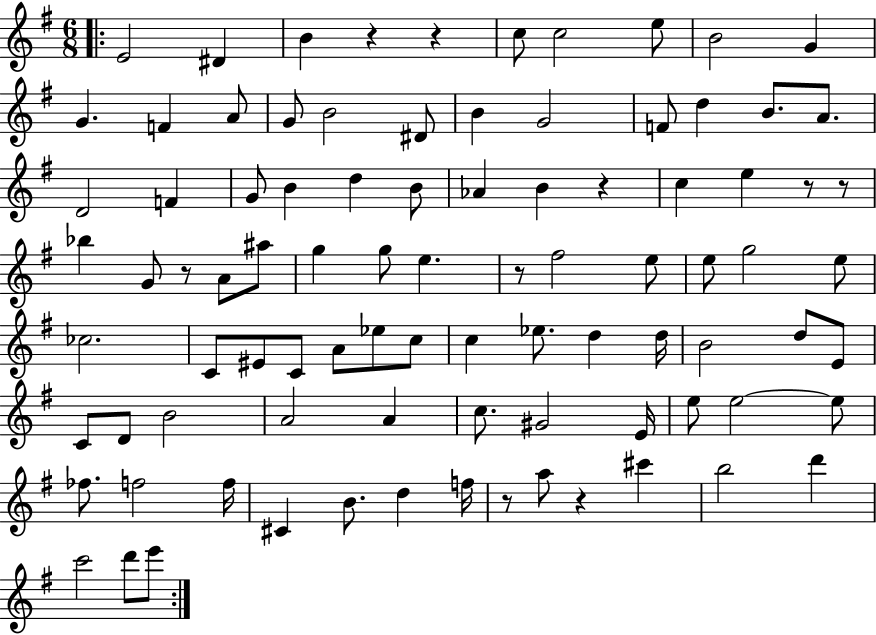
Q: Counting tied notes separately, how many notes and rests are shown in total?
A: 90